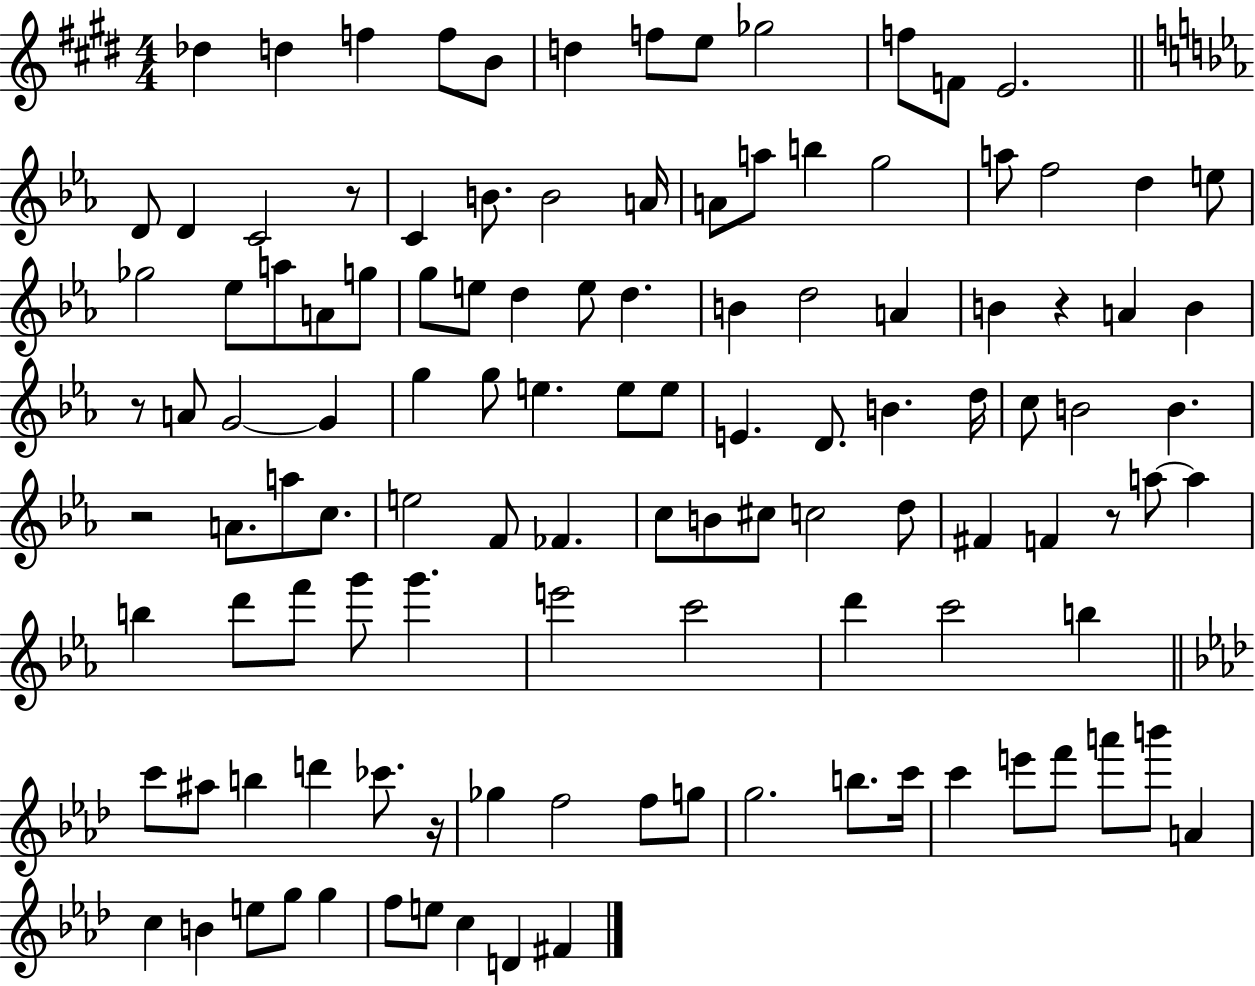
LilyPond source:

{
  \clef treble
  \numericTimeSignature
  \time 4/4
  \key e \major
  des''4 d''4 f''4 f''8 b'8 | d''4 f''8 e''8 ges''2 | f''8 f'8 e'2. | \bar "||" \break \key ees \major d'8 d'4 c'2 r8 | c'4 b'8. b'2 a'16 | a'8 a''8 b''4 g''2 | a''8 f''2 d''4 e''8 | \break ges''2 ees''8 a''8 a'8 g''8 | g''8 e''8 d''4 e''8 d''4. | b'4 d''2 a'4 | b'4 r4 a'4 b'4 | \break r8 a'8 g'2~ g'4 | g''4 g''8 e''4. e''8 e''8 | e'4. d'8. b'4. d''16 | c''8 b'2 b'4. | \break r2 a'8. a''8 c''8. | e''2 f'8 fes'4. | c''8 b'8 cis''8 c''2 d''8 | fis'4 f'4 r8 a''8~ a''4 | \break b''4 d'''8 f'''8 g'''8 g'''4. | e'''2 c'''2 | d'''4 c'''2 b''4 | \bar "||" \break \key aes \major c'''8 ais''8 b''4 d'''4 ces'''8. r16 | ges''4 f''2 f''8 g''8 | g''2. b''8. c'''16 | c'''4 e'''8 f'''8 a'''8 b'''8 a'4 | \break c''4 b'4 e''8 g''8 g''4 | f''8 e''8 c''4 d'4 fis'4 | \bar "|."
}